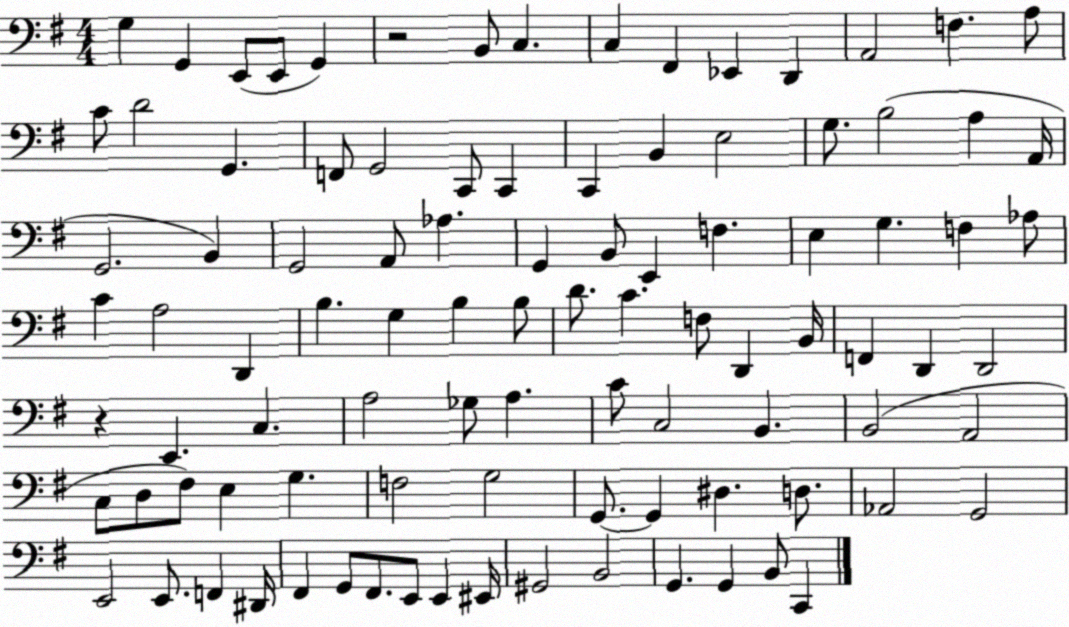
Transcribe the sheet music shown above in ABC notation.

X:1
T:
M:4/4
L:1/8
K:G clef=bass
G,2 G,,2 (E,, E,, G,,2) | z4 B,, C,3 | C,2 F,,2 _E,,2 D,,2 | A,,4 =F,3 A, |
C D4 G,,3 | =F,, G,,4 C,, C,,2 | C,,2 B,,2 E,4 | G,3/2 (B,4 A,2 A,,/2 |
G,,6 B,,2) | G,,4 A,, _A,3 | G,,2 B,, E,,2 =F,3 | E,2 G,3 =F,2 _A, |
C2 A,4 D,,2 | B,3 G,2 B,2 B, | D3/2 C3 =F, D,,2 B,,/2 | =F,,2 D,,2 D,,4 |
z2 E,,3 C,3 | A,4 _G, A,3 | C C,4 B,,3 | (B,,4 A,,4 |
C, D, F,) E,2 G,3 | =F,4 G,4 | G,,3/2- G,,2 ^D,3 =D,3/2 | _A,,4 G,,4 |
E,,4 E,,3/2 =F,,2 ^D,,/2 | F,,2 G,, F,,3/2 E,, E,,2 ^E,,/2 | ^G,,4 B,,4 | G,,3 G,,2 B,, C,,2 |]